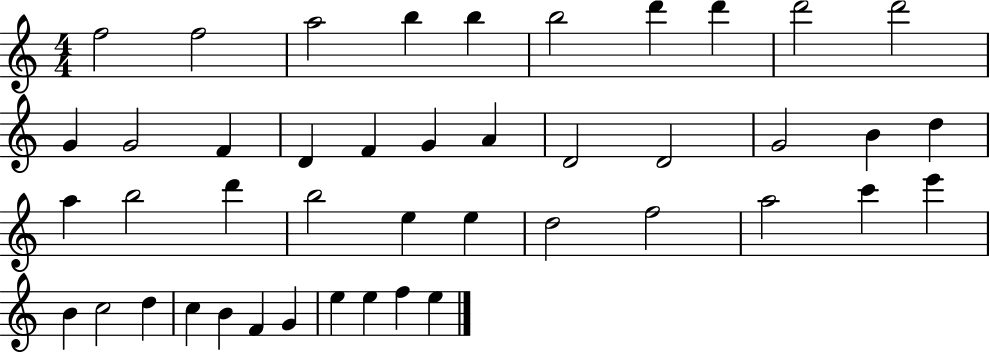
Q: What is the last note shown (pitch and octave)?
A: E5